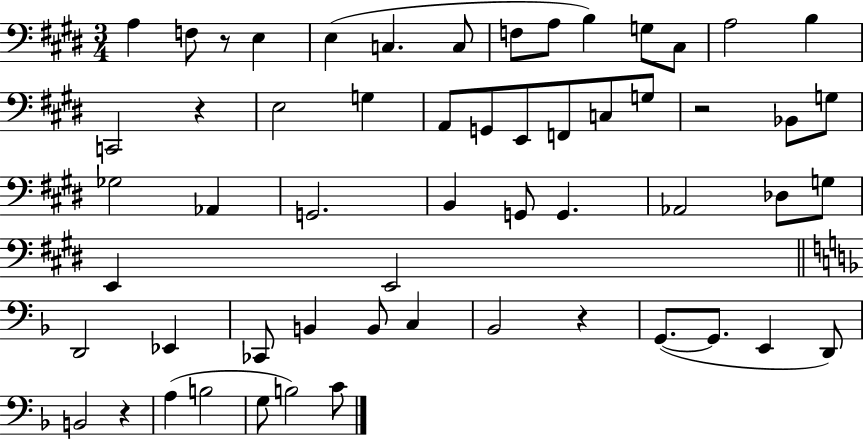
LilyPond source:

{
  \clef bass
  \numericTimeSignature
  \time 3/4
  \key e \major
  a4 f8 r8 e4 | e4( c4. c8 | f8 a8 b4) g8 cis8 | a2 b4 | \break c,2 r4 | e2 g4 | a,8 g,8 e,8 f,8 c8 g8 | r2 bes,8 g8 | \break ges2 aes,4 | g,2. | b,4 g,8 g,4. | aes,2 des8 g8 | \break e,4 e,2 | \bar "||" \break \key f \major d,2 ees,4 | ces,8 b,4 b,8 c4 | bes,2 r4 | g,8.~( g,8. e,4 d,8) | \break b,2 r4 | a4( b2 | g8 b2) c'8 | \bar "|."
}